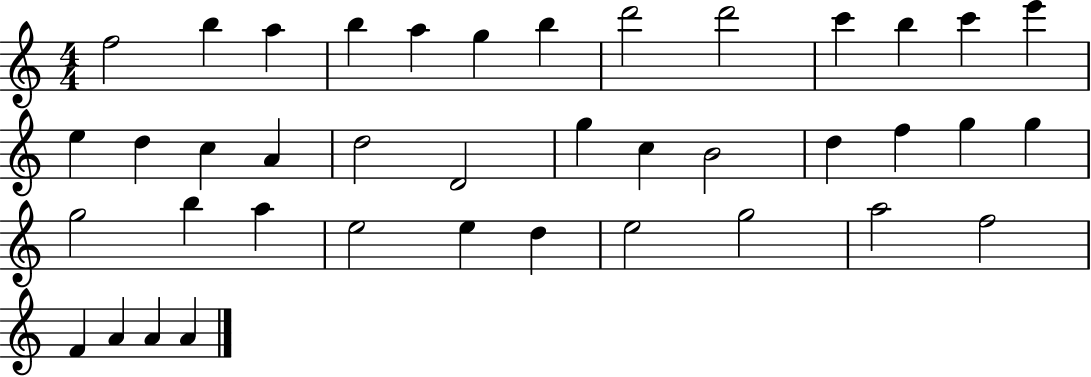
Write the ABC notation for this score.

X:1
T:
M:4/4
L:1/8
K:C
f4 b2 a2 | b2 a2 g2 b2 | d'4 d'4 | c'2 b2 c'2 e'2 |
e2 d2 c2 A2 | d4 D4 | g2 c2 B4 | d2 f2 g2 g2 |
g4 b2 a2 | e4 e2 d2 | e4 g4 | a4 f4 |
F2 A2 A2 A2 |]